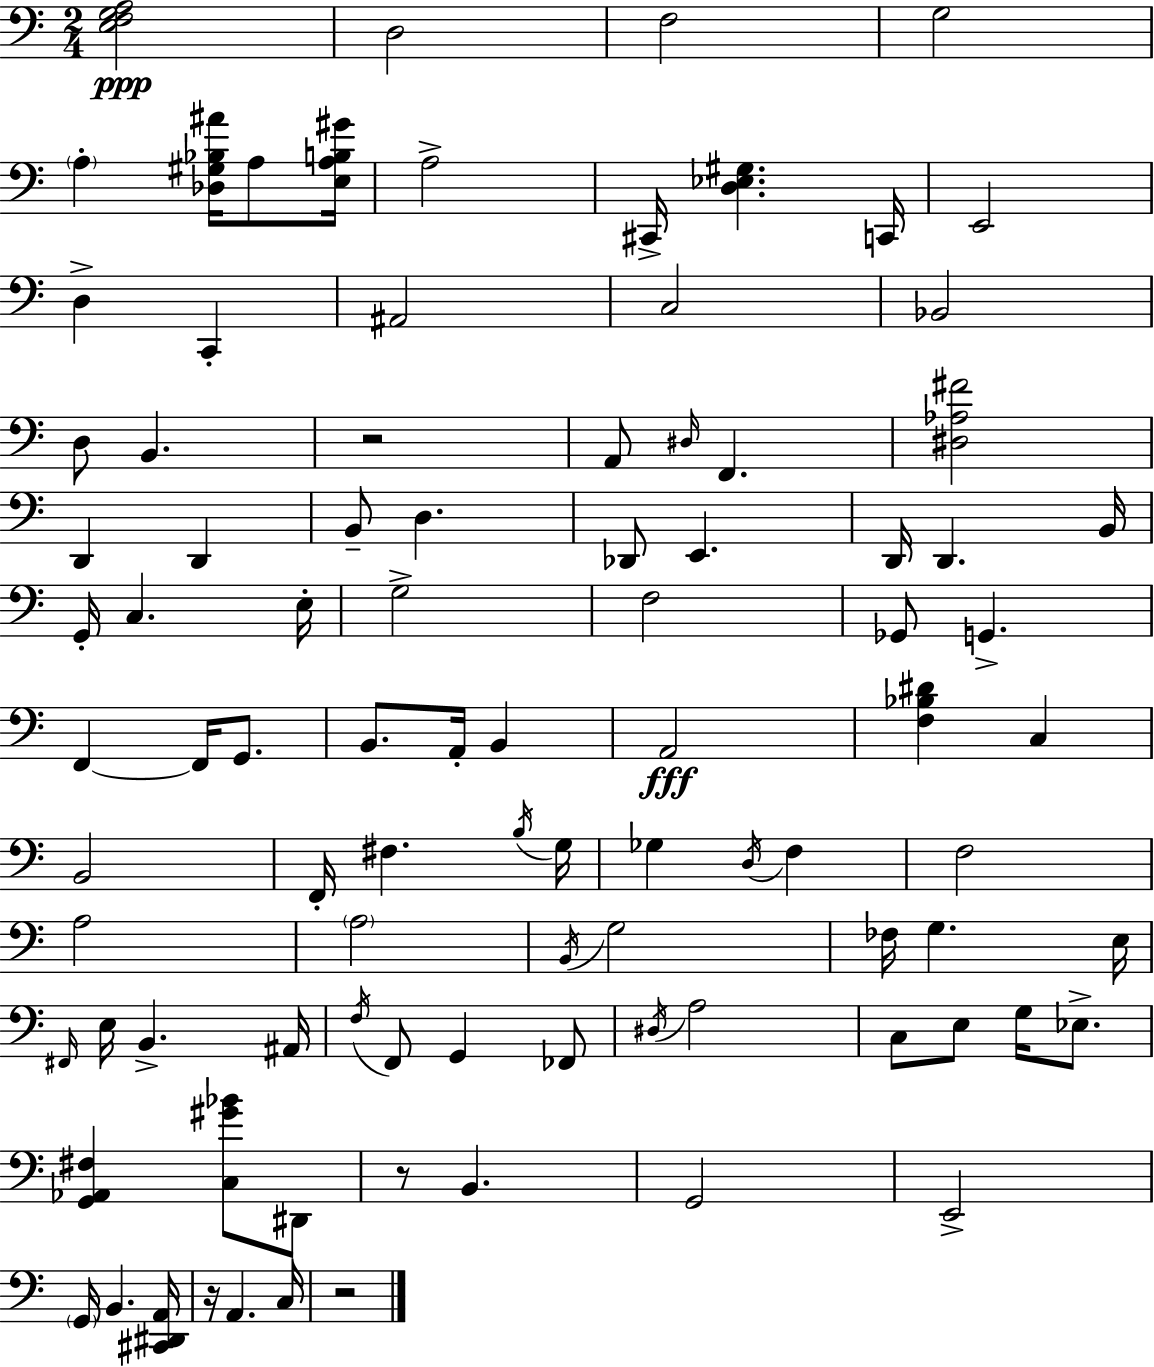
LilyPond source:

{
  \clef bass
  \numericTimeSignature
  \time 2/4
  \key c \major
  <e f g a>2\ppp | d2 | f2 | g2 | \break \parenthesize a4-. <des gis bes ais'>16 a8 <e a b gis'>16 | a2-> | cis,16-> <d ees gis>4. c,16 | e,2 | \break d4-> c,4-. | ais,2 | c2 | bes,2 | \break d8 b,4. | r2 | a,8 \grace { dis16 } f,4. | <dis aes fis'>2 | \break d,4 d,4 | b,8-- d4. | des,8 e,4. | d,16 d,4. b,16 | \break g,16-. c4. e16-. | g2-> | f2 | ges,8 g,4.-> | \break f,4~ f,16 g,8. | b,8. a,16-. b,4 | a,2\fff | <f bes dis'>4 c4 | \break b,2 | f,16-. fis4. \acciaccatura { b16 } g16 | ges4 \acciaccatura { d16 } f4 | f2 | \break a2 | \parenthesize a2 | \acciaccatura { b,16 } g2 | fes16 g4. e16 | \break \grace { fis,16 } e16 b,4.-> ais,16 | \acciaccatura { f16 } f,8 g,4 fes,8 | \acciaccatura { dis16 } a2 | c8 e8 g16 ees8.-> | \break <g, aes, fis>4 <c gis' bes'>8 dis,8 | r8 b,4. | g,2 | e,2-> | \break \parenthesize g,16 b,4. <cis, dis, a,>16 | r16 a,4. c16 | r2 | \bar "|."
}